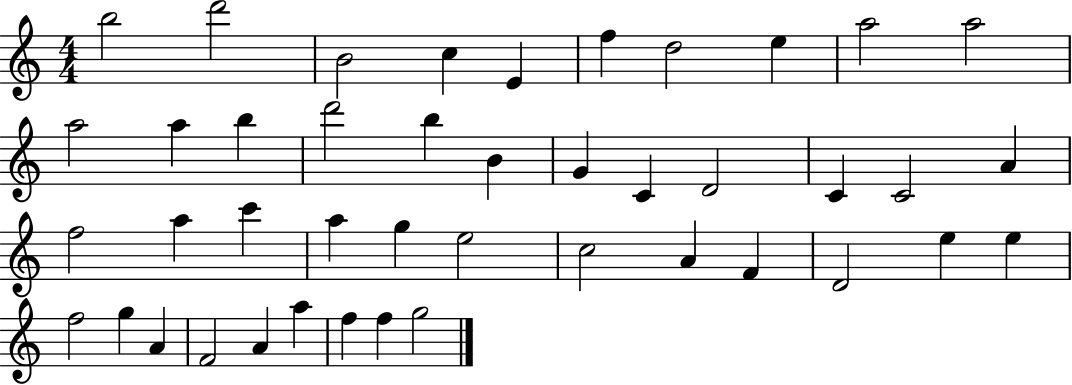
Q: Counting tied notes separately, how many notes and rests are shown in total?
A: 43